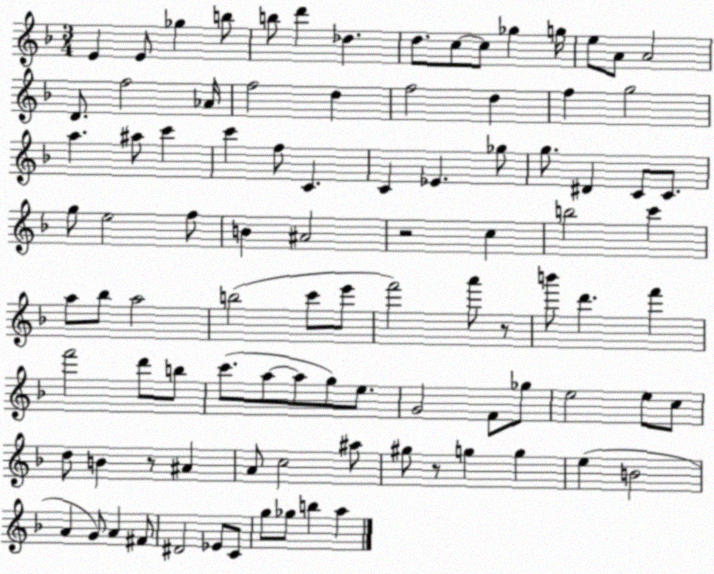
X:1
T:
M:3/4
L:1/8
K:F
E2 E _g2 =b | =b d'2 _d3 | d3/2 c- c _g2 =g/2 | e A A4 |
D3/2 f4 _A/2 | f4 d2 | f4 d2 | f2 g4 |
a3 ^a c'2 | c'2 f C3 | C2 _E3 _g | g3/2 ^D2 C C3/2 |
g e4 f | =B2 ^A4 | z4 c2 | =b4 c'2 |
a b a4 | (=b4 c' e' | f'4) a' z | =b' d'3 f'2 |
f'4 d' =b | (c'3/2 a- a g) e3/2 | G4 F _g | e4 e c |
d =B2 z ^A2 | A c4 ^a | ^g z =g2 =g2 | (e2 =B4 |
A2 G) A2 ^F | ^D4 _E C | g _g =b2 a2 |]